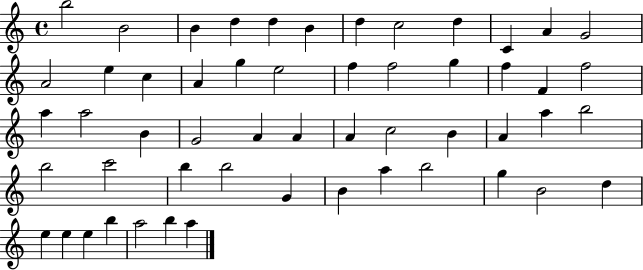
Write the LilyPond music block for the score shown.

{
  \clef treble
  \time 4/4
  \defaultTimeSignature
  \key c \major
  b''2 b'2 | b'4 d''4 d''4 b'4 | d''4 c''2 d''4 | c'4 a'4 g'2 | \break a'2 e''4 c''4 | a'4 g''4 e''2 | f''4 f''2 g''4 | f''4 f'4 f''2 | \break a''4 a''2 b'4 | g'2 a'4 a'4 | a'4 c''2 b'4 | a'4 a''4 b''2 | \break b''2 c'''2 | b''4 b''2 g'4 | b'4 a''4 b''2 | g''4 b'2 d''4 | \break e''4 e''4 e''4 b''4 | a''2 b''4 a''4 | \bar "|."
}